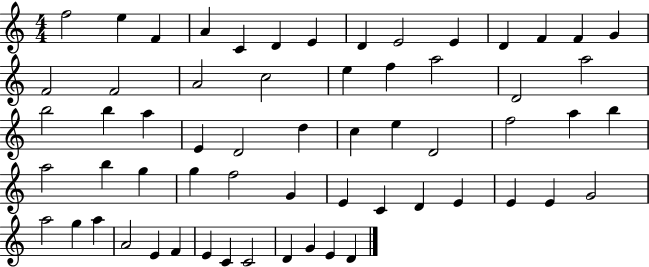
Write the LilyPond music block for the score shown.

{
  \clef treble
  \numericTimeSignature
  \time 4/4
  \key c \major
  f''2 e''4 f'4 | a'4 c'4 d'4 e'4 | d'4 e'2 e'4 | d'4 f'4 f'4 g'4 | \break f'2 f'2 | a'2 c''2 | e''4 f''4 a''2 | d'2 a''2 | \break b''2 b''4 a''4 | e'4 d'2 d''4 | c''4 e''4 d'2 | f''2 a''4 b''4 | \break a''2 b''4 g''4 | g''4 f''2 g'4 | e'4 c'4 d'4 e'4 | e'4 e'4 g'2 | \break a''2 g''4 a''4 | a'2 e'4 f'4 | e'4 c'4 c'2 | d'4 g'4 e'4 d'4 | \break \bar "|."
}